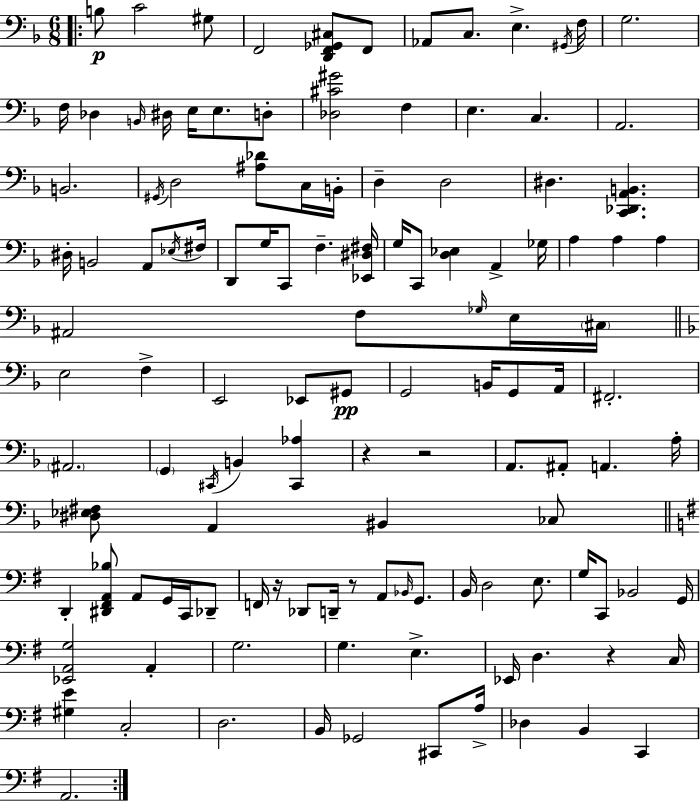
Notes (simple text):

B3/e C4/h G#3/e F2/h [D2,F2,Gb2,C#3]/e F2/e Ab2/e C3/e. E3/q. {G#2/s} F3/s G3/h. F3/s Db3/q {B2/s} D#3/s E3/s E3/e. D3/e [Db3,C#4,G#4]/h F3/q E3/q. C3/q. A2/h. B2/h. {G#2/s} D3/h [A#3,Db4]/e C3/s B2/s D3/q D3/h D#3/q. [C2,Db2,A2,B2]/q. D#3/s B2/h A2/e {Eb3/s} F#3/s D2/e G3/s C2/e F3/q. [Eb2,D#3,F#3]/s G3/s C2/e [D3,Eb3]/q A2/q Gb3/s A3/q A3/q A3/q A#2/h F3/e {Gb3/s} E3/s C#3/s E3/h F3/q E2/h Eb2/e G#2/e G2/h B2/s G2/e A2/s F#2/h. A#2/h. G2/q {C#2/s} B2/q [C#2,Ab3]/q R/q R/h A2/e. A#2/e A2/q. A3/s [D#3,Eb3,F#3]/e A2/q B#2/q Cb3/e D2/q [D#2,F#2,A2,Bb3]/e A2/e G2/s C2/s Db2/e F2/s R/s Db2/e D2/s R/e A2/e {Bb2/s} G2/e. B2/s D3/h E3/e. G3/s C2/e Bb2/h G2/s [Eb2,A2,G3]/h A2/q G3/h. G3/q. E3/q. Eb2/s D3/q. R/q C3/s [G#3,E4]/q C3/h D3/h. B2/s Gb2/h C#2/e A3/s Db3/q B2/q C2/q A2/h.